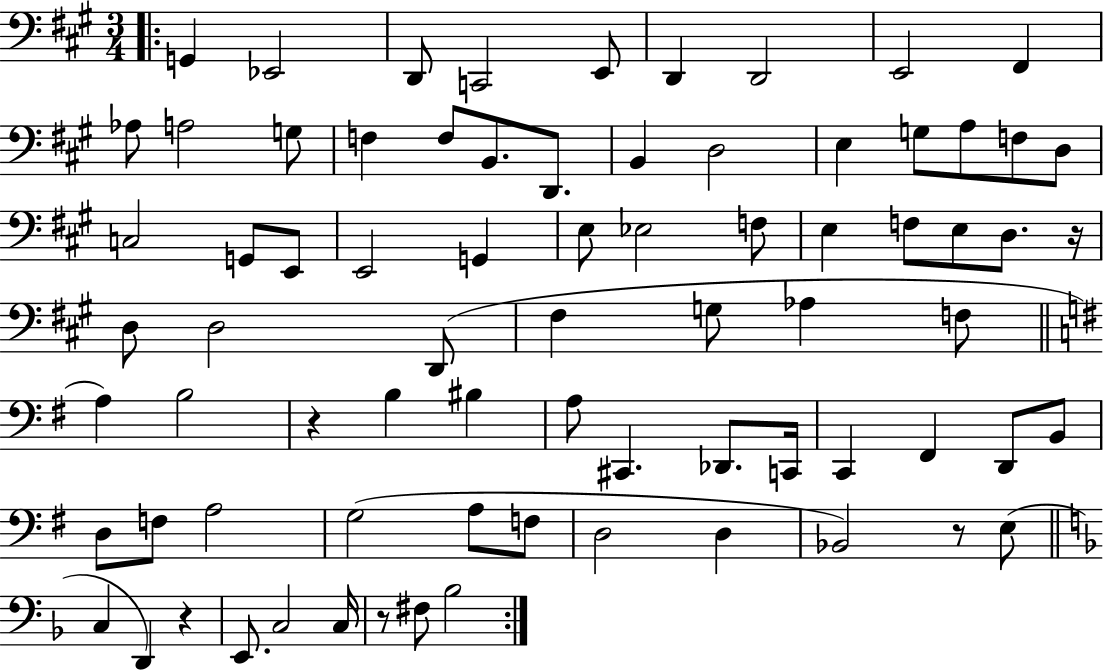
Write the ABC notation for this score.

X:1
T:
M:3/4
L:1/8
K:A clef=bass
|: =G,,2 _E,,4 | D,, =C,,4 E,, | D,,2 D,,4 | E,,4 F,,2 |
_A, =A,4 =G, | =F,2 =F, B,,3/2 D,,3/2 | B,,2 D,4 | E,2 =G, A, =F, D, |
=C,4 =G,, E,, | E,,4 =G,,2 | E, _E,4 =F, | E,2 =F, E, D,3/2 z/2 |
D, D,4 (D,, | F,2 =G, _A,2 =F, ||
K:G clef=bass
A,2) B,4 | z2 B,2 ^B,2 | A, ^C,,3 _D,,3/2 =C,,/2 | C,,2 F,,2 D,, B,, |
D, =F, A,4 | (G,4 A, =F, | D,4 D,2 | _B,,4) z (E, ||
K:F clef=bass
C,2 D,,2) z2 | E,,3/2 C,4 C,/2 | z ^F, B,4 :|